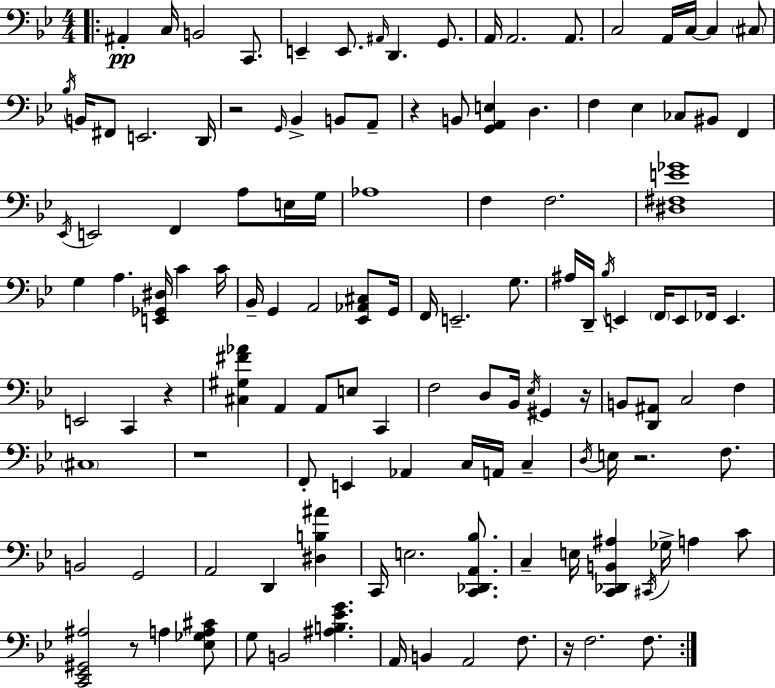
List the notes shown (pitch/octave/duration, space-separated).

A#2/q C3/s B2/h C2/e. E2/q E2/e. {A#2/s} D2/q. G2/e. A2/s A2/h. A2/e. C3/h A2/s C3/s C3/q C#3/e {Bb3/s} B2/s F#2/e E2/h. D2/s R/h {G2/s} Bb2/q B2/e A2/e R/q B2/e [G2,A2,E3]/q D3/q. F3/q Eb3/q Cb3/e B#2/e F2/q {Eb2/s} E2/h F2/q A3/e E3/s G3/s Ab3/w F3/q F3/h. [D#3,F#3,E4,Gb4]/w G3/q A3/q. [E2,Gb2,D#3]/s C4/q C4/s Bb2/s G2/q A2/h [Eb2,Ab2,C#3]/e G2/s F2/s E2/h. G3/e. A#3/s D2/s {Bb3/s} E2/q F2/s E2/e Fb2/s E2/q. E2/h C2/q R/q [C#3,G#3,F#4,Ab4]/q A2/q A2/e E3/e C2/q F3/h D3/e Bb2/s {Eb3/s} G#2/q R/s B2/e [D2,A#2]/e C3/h F3/q C#3/w R/w F2/e E2/q Ab2/q C3/s A2/s C3/q {D3/s} E3/s R/h. F3/e. B2/h G2/h A2/h D2/q [D#3,B3,A#4]/q C2/s E3/h. [C2,Db2,A2,Bb3]/e. C3/q E3/s [C2,Db2,B2,A#3]/q {C#2/s} Gb3/s A3/q C4/e [C2,Eb2,G#2,A#3]/h R/e A3/q [Eb3,Gb3,A3,C#4]/e G3/e B2/h [A#3,B3,Eb4,G4]/q. A2/s B2/q A2/h F3/e. R/s F3/h. F3/e.